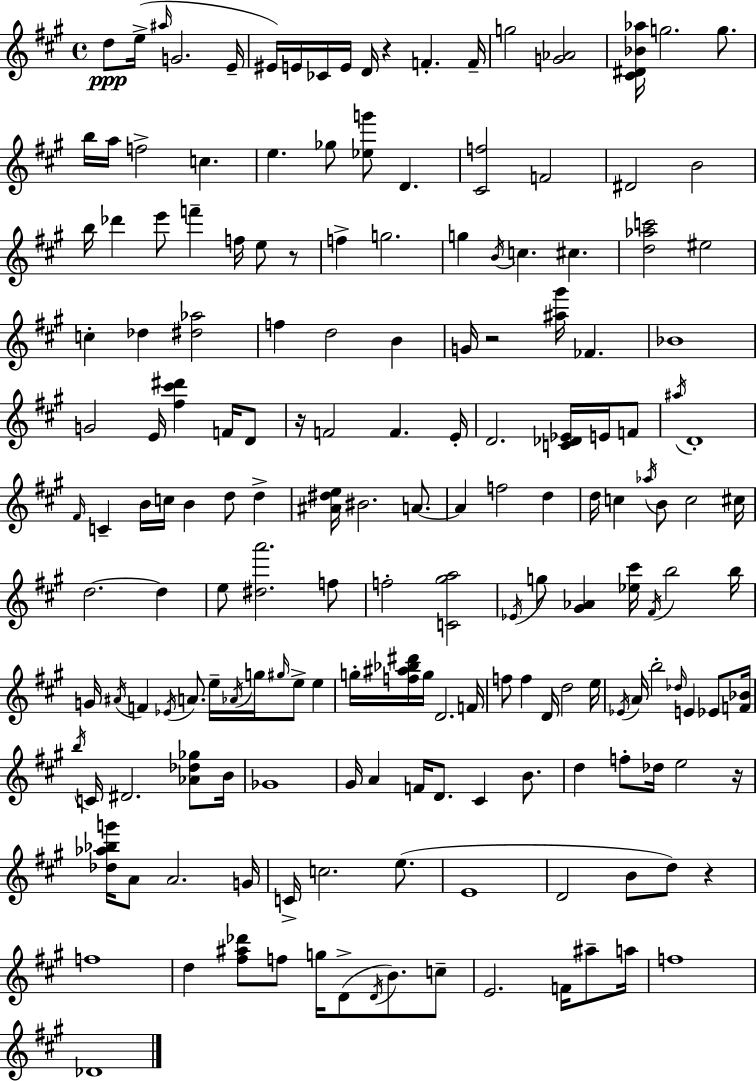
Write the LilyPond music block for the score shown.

{
  \clef treble
  \time 4/4
  \defaultTimeSignature
  \key a \major
  d''8\ppp e''16->( \grace { ais''16 } g'2. e'16-- | eis'16) e'16 ces'16 e'16 d'16 r4 f'4.-. f'16-- | g''2 <g' aes'>2 | <cis' dis' bes' aes''>16 g''2. g''8. | \break b''16 a''16 f''2-> c''4. | e''4. ges''8 <ees'' g'''>8 d'4. | <cis' f''>2 f'2 | dis'2 b'2 | \break b''16 des'''4 e'''8 f'''4-- f''16 e''8 r8 | f''4-> g''2. | g''4 \acciaccatura { b'16 } c''4. cis''4. | <d'' aes'' c'''>2 eis''2 | \break c''4-. des''4 <dis'' aes''>2 | f''4 d''2 b'4 | g'16 r2 <ais'' gis'''>16 fes'4. | bes'1 | \break g'2 e'16 <fis'' cis''' dis'''>4 f'16 d'8 | r16 f'2 f'4. e'16-. | d'2. <c' des' ees'>16 e'16 f'8 | \acciaccatura { ais''16 } d'1-. | \break \grace { fis'16 } c'4-- b'16 c''16 b'4 d''8 d''4-> | <ais' dis'' e''>16 bis'2. a'8.~ | a'4 f''2 d''4 | d''16 c''4 \acciaccatura { aes''16 } b'8 c''2 cis''16 | \break d''2.~ d''4 | e''8 <dis'' a'''>2. f''8 | f''2-. <c' gis'' a''>2 | \acciaccatura { ees'16 } g''8 <gis' aes'>4 <ees'' cis'''>16 \acciaccatura { fis'16 } b''2 b''16 | \break g'16 \acciaccatura { ais'16 } f'4 \acciaccatura { ees'16 } a'8. e''16-- \acciaccatura { aes'16 } g''16 \grace { gis''16 } e''8-> e''4 | g''16-. <f'' ais'' bes'' dis'''>16 g''16 d'2. f'16 | f''8 f''4 d'16 d''2 e''16 | \acciaccatura { ees'16 } a'16 b''2-. \grace { des''16 } e'4 ees'8 <f' bes'>16 | \break \acciaccatura { b''16 } c'16 dis'2. <aes' des'' ges''>8 b'16 | ges'1 | gis'16 a'4 f'16 d'8. cis'4 b'8. | d''4 f''8-. des''16 e''2 r16 | \break <des'' aes'' bes'' g'''>16 a'8 a'2. g'16 | c'16-> c''2. e''8.( | e'1 | d'2 b'8 d''8) r4 | \break f''1 | d''4 <fis'' ais'' des'''>8 f''8 g''16 d'8->( \acciaccatura { d'16 } b'8.) c''8-- | e'2. f'16 ais''8-- a''16 | f''1 | \break des'1 | \bar "|."
}